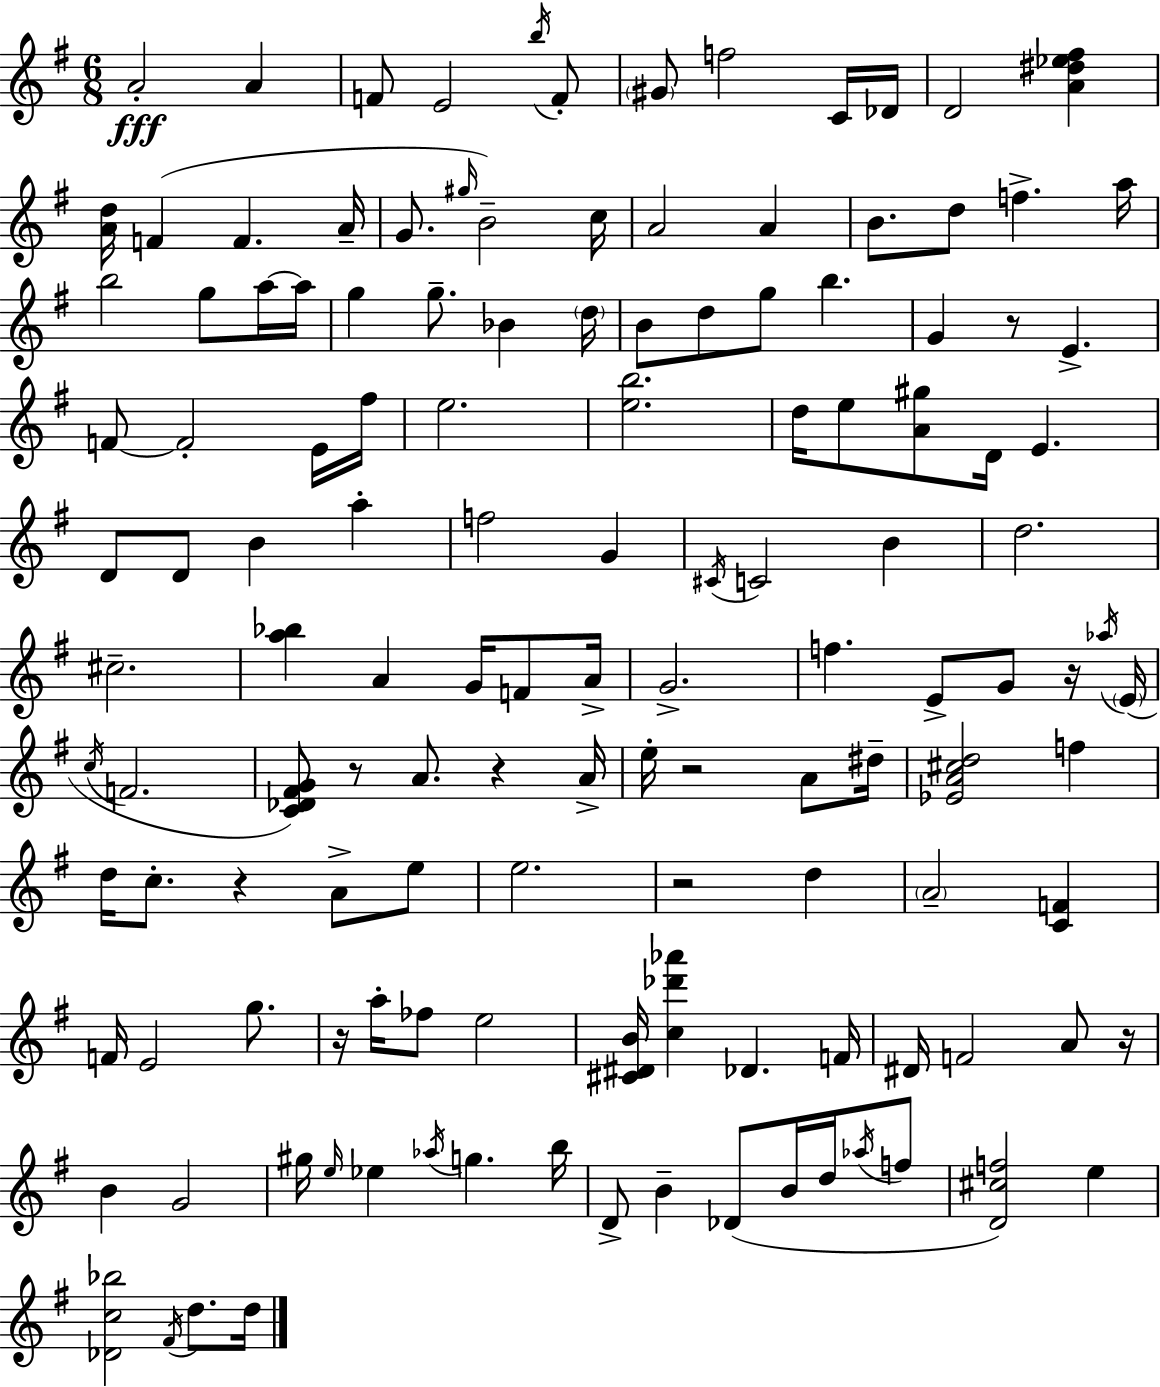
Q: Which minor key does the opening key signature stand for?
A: E minor